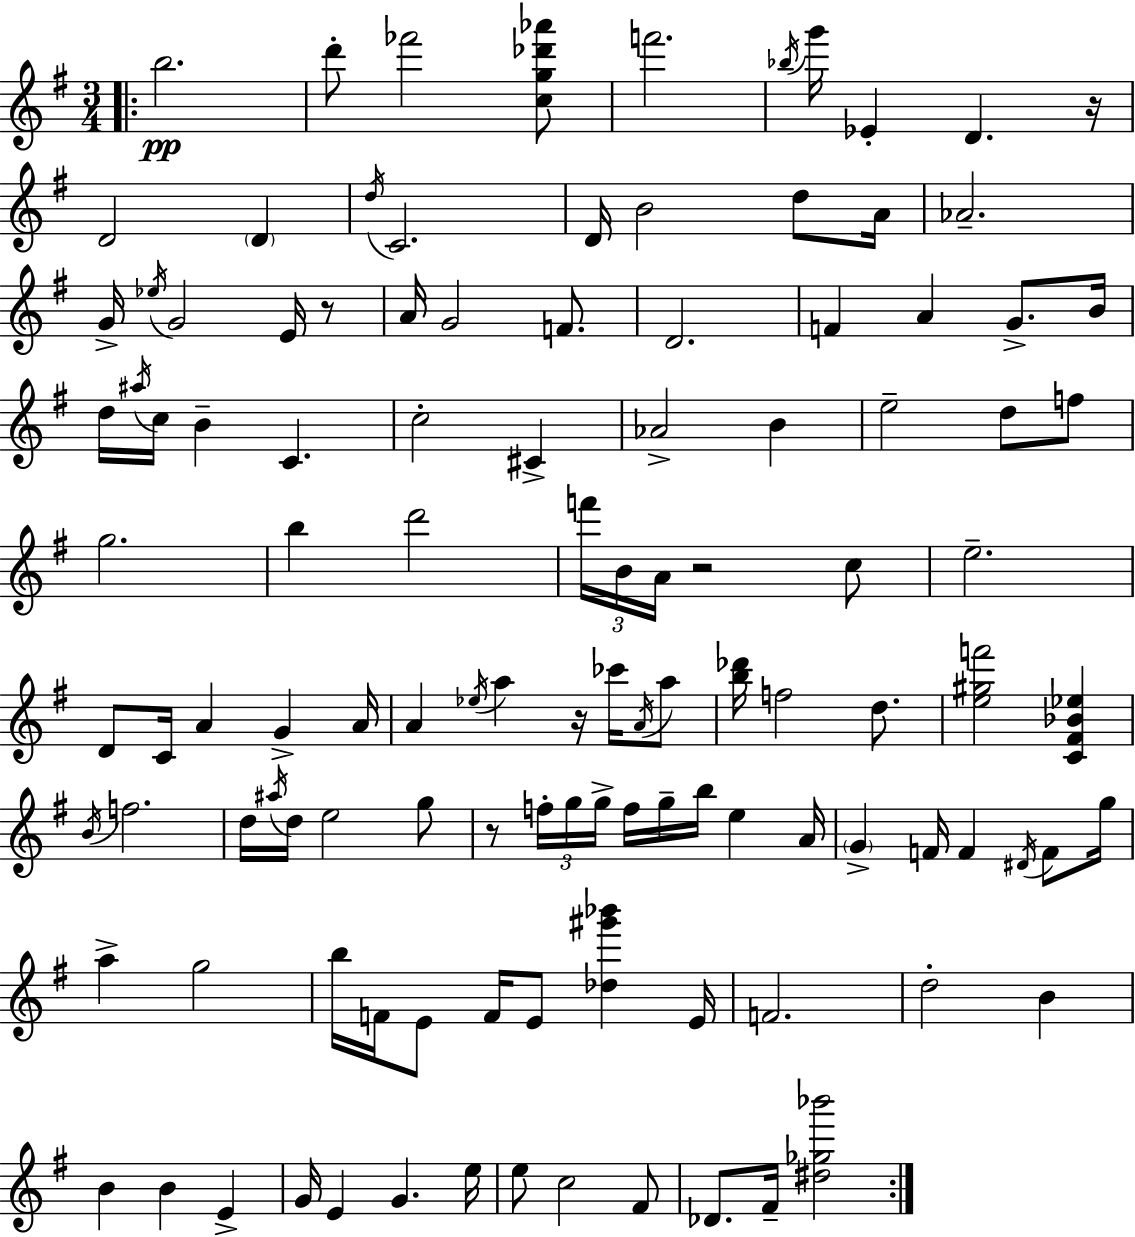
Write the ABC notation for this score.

X:1
T:
M:3/4
L:1/8
K:Em
|: !pp!b6 | .d' _f'4 [cg_d'_a'] | =f'6 | {/_b/2} g'/2 ._E2 D3 z/2 |
D4 D2 | {/d/2} C6 | D/2 B4 d A/2 | !tenuto!_A6 |
!accent!G/2 {/_e/2} G4 =E/2 z | A/2 G4 =F3/2 | D6 | =F2 A2 !accent!G3/2 B/2 |
d/2 {/^a/2} c/2 !tenuto!B2 C3 | .c4 !accent!^C2 | !accent!_A4 B2 | !tenuto!e4 d =f |
g6 | b2 d'4 | (3=f'/2 B/2 A/2 z4 c | !tenuto!e6 |
D C/2 A2 !accent!G2 A/2 | A2 {/_e/2} a2 z/2 _c'/2 {/A/2} a | [b_d']/2 =f4 =d3/2 | [e^g=f']4 [C^F_B_e]2 |
{/B/2} =f6 | d/2 {/^a/2} d/2 e4 g | z (3.=f/2 g/2 !accent!g/2 =f/2 !tenuto!g/2 b/2 e2 A/2 | !accent!G2 =F/2 =F2 {/^D/2} =F g/2 |
!accent!a2 g4 | b/2 =F/2 E =F/2 E [_d^g'_b']2 E/2 | =F6 | .d4 B2 |
B2 B2 !accent!E2 | G/2 E2 G3 e/2 | e c4 F | _D3/2 !tenuto!F/2 [^d_g_b']4 :|